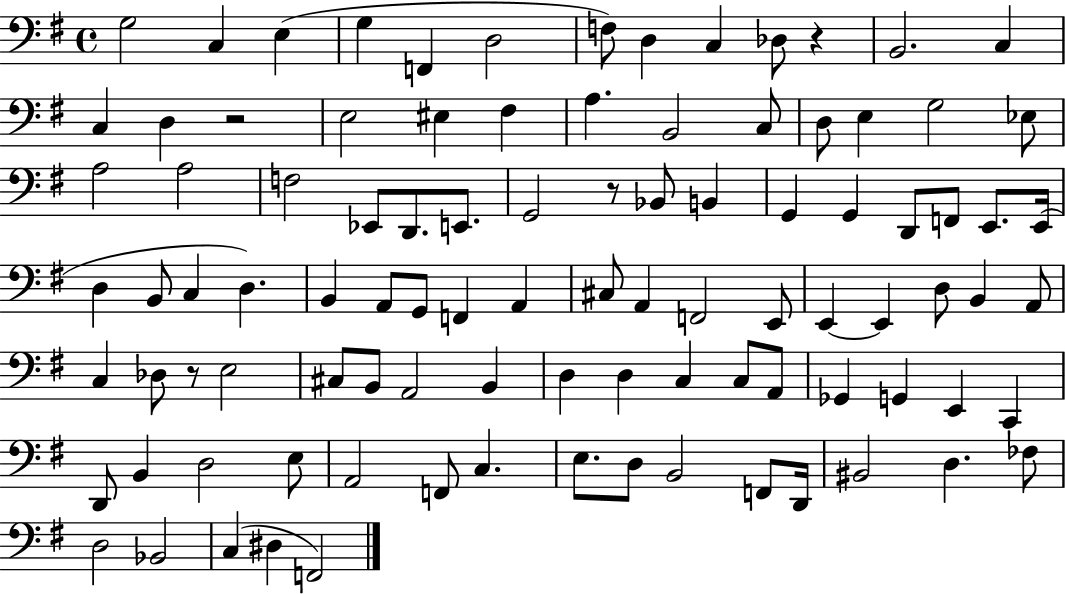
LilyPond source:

{
  \clef bass
  \time 4/4
  \defaultTimeSignature
  \key g \major
  g2 c4 e4( | g4 f,4 d2 | f8) d4 c4 des8 r4 | b,2. c4 | \break c4 d4 r2 | e2 eis4 fis4 | a4. b,2 c8 | d8 e4 g2 ees8 | \break a2 a2 | f2 ees,8 d,8. e,8. | g,2 r8 bes,8 b,4 | g,4 g,4 d,8 f,8 e,8. e,16( | \break d4 b,8 c4 d4.) | b,4 a,8 g,8 f,4 a,4 | cis8 a,4 f,2 e,8 | e,4~ e,4 d8 b,4 a,8 | \break c4 des8 r8 e2 | cis8 b,8 a,2 b,4 | d4 d4 c4 c8 a,8 | ges,4 g,4 e,4 c,4 | \break d,8 b,4 d2 e8 | a,2 f,8 c4. | e8. d8 b,2 f,8 d,16 | bis,2 d4. fes8 | \break d2 bes,2 | c4( dis4 f,2) | \bar "|."
}